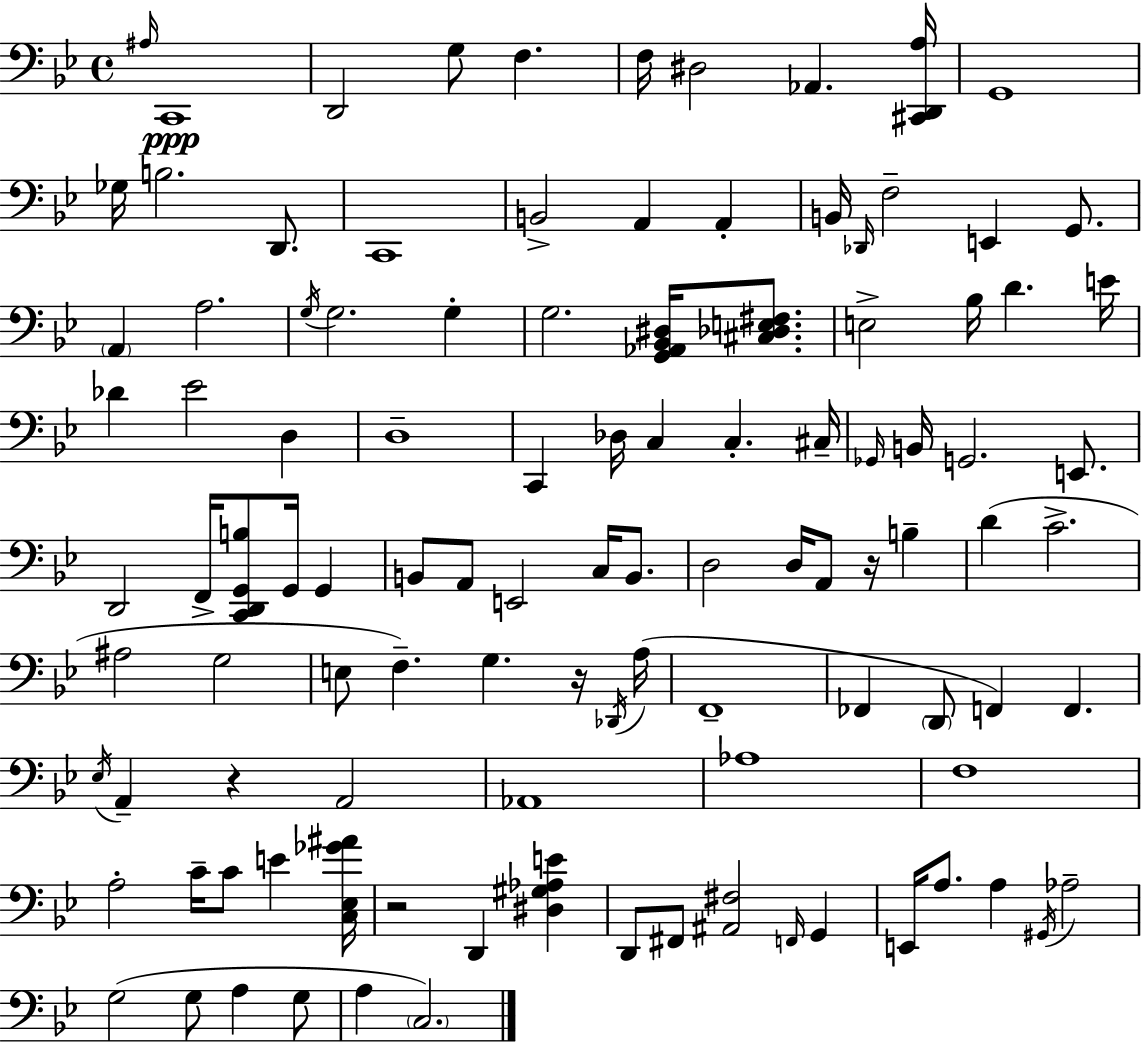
X:1
T:
M:C
L:1/8
K:Bb clef=bass
{^A,/2} !ppp!C,,8 | D,,4 G, F,3 | F,/2 ^D,4 _A,,3 [^C,,=D,,=A,]/2 | G,,8 |
_G,/2 =B,6 D,,3/2 | C,,8 | !accent!=B,,4 A,,2 .A,,2 | =B,,/2 {_D,,/2} !tenuto!F,4 =E,,2 G,,3/2 |
A,,2 A,6 | {/G,/2} G,6 .G,2 | G,6 [G,,_A,,B,,^D,]/2 [^C,_D,=E,^F,]3/2 | !accent!=E,4 B,/2 D3 =E/2 |
_D2 E4 =D,2 | !tenuto!D,8 | C,,2 _D,/2 C,2 .C,3 !tenuto!^C,/2 | {_G,,/2} =B,,/2 =G,,6 =E,,3/2 |
D,,4 !accent!F,,/2 [C,,D,,G,,=B,] G,,/2 G,,2 | =B,, A,, =E,,4 C,/2 =B,,3/2 | D,4 D,/2 A,, z/2 !tenuto!=B,2 | (D2 !accent!C6 |
^A,4 G,4 | =E, !tenuto!F,3) G,3 z/2 {/_D,,/2} (A,/2 | !tenuto!F,,8 | _F,,2 D,, =F,,2) =F,,3 |
{/E,/2} !tenuto!A,,2 z2 A,,4 | _A,,8 | _A,8 | F,8 |
.A,4 !tenuto!C/2 C =E2 [C,_E,_G^A]/2 | z4 D,,2 [^D,^G,_A,=E]2 | D,, ^F,, [^A,,^F,]4 {=F,,/2} G,,2 | =E,,/2 A,3/2 A,2 {/^G,,/2} !tenuto!_A,4 |
(G,4 G, A,2 G, | A,2 C,6) |]